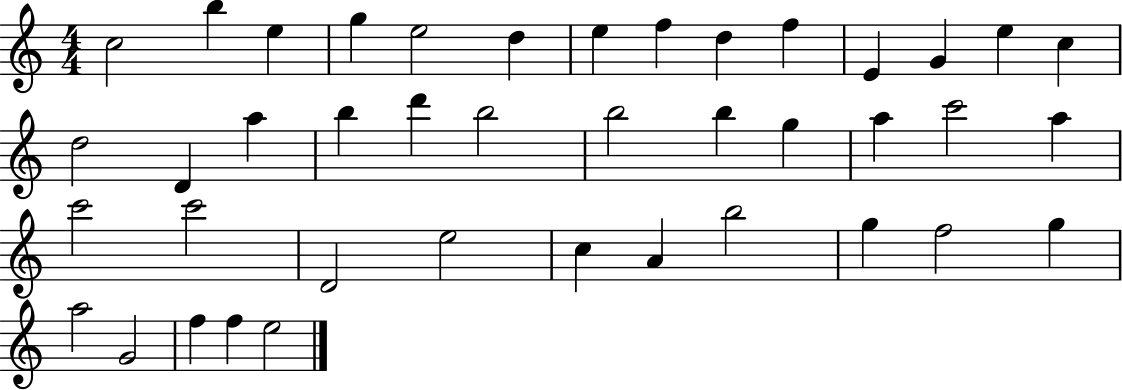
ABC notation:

X:1
T:
M:4/4
L:1/8
K:C
c4 b2 e2 | g2 e4 d2 | e2 f2 d2 f2 | E2 G2 e2 c2 |
d4 D2 a2 | b2 d'2 b4 | b4 b2 g2 | a2 c'4 a2 |
c'4 c'4 | D4 e4 | c2 A2 b4 | g2 f4 g2 |
a4 G4 | f2 f2 e4 |]